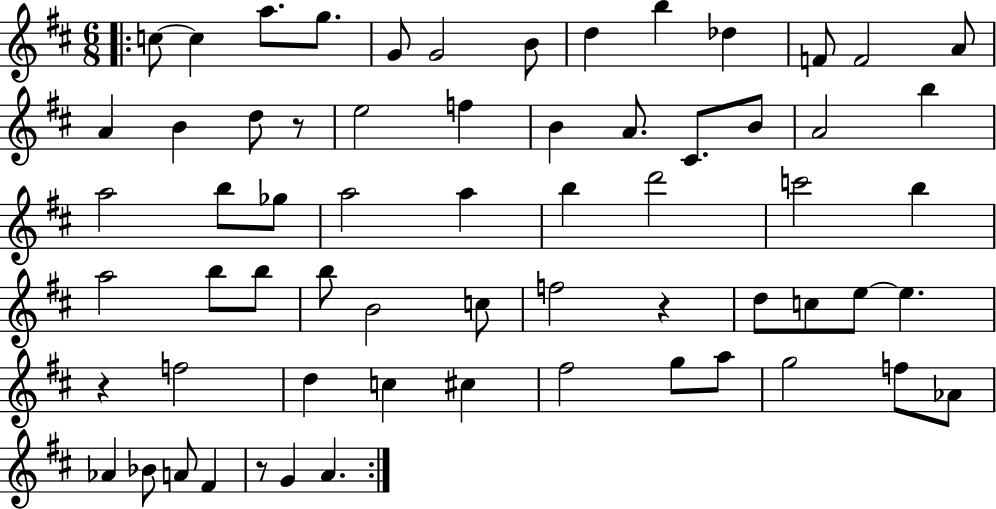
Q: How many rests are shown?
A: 4